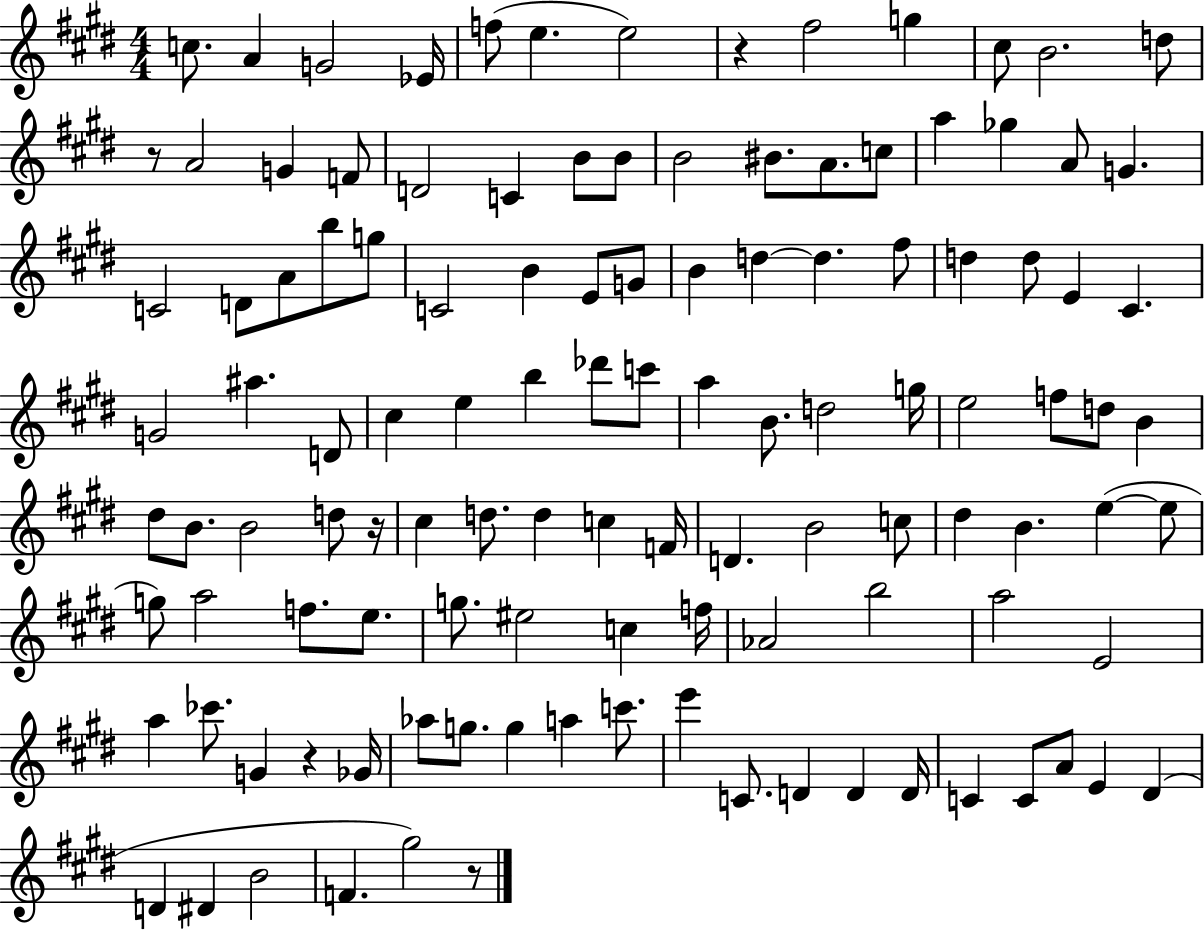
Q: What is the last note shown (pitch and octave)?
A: G#5